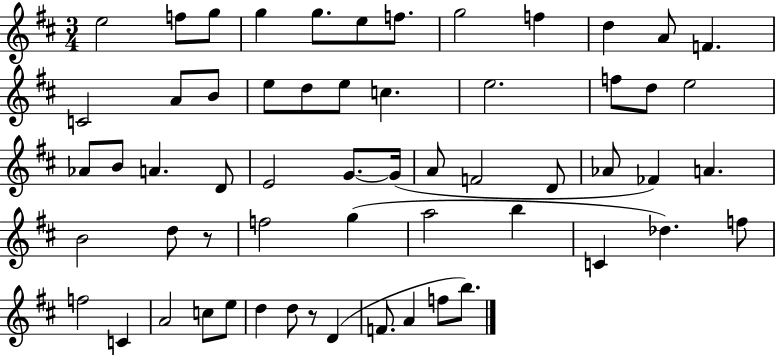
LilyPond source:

{
  \clef treble
  \numericTimeSignature
  \time 3/4
  \key d \major
  e''2 f''8 g''8 | g''4 g''8. e''8 f''8. | g''2 f''4 | d''4 a'8 f'4. | \break c'2 a'8 b'8 | e''8 d''8 e''8 c''4. | e''2. | f''8 d''8 e''2 | \break aes'8 b'8 a'4. d'8 | e'2 g'8.~ g'16( | a'8 f'2 d'8 | aes'8 fes'4) a'4. | \break b'2 d''8 r8 | f''2 g''4( | a''2 b''4 | c'4 des''4.) f''8 | \break f''2 c'4 | a'2 c''8 e''8 | d''4 d''8 r8 d'4( | f'8. a'4 f''8 b''8.) | \break \bar "|."
}